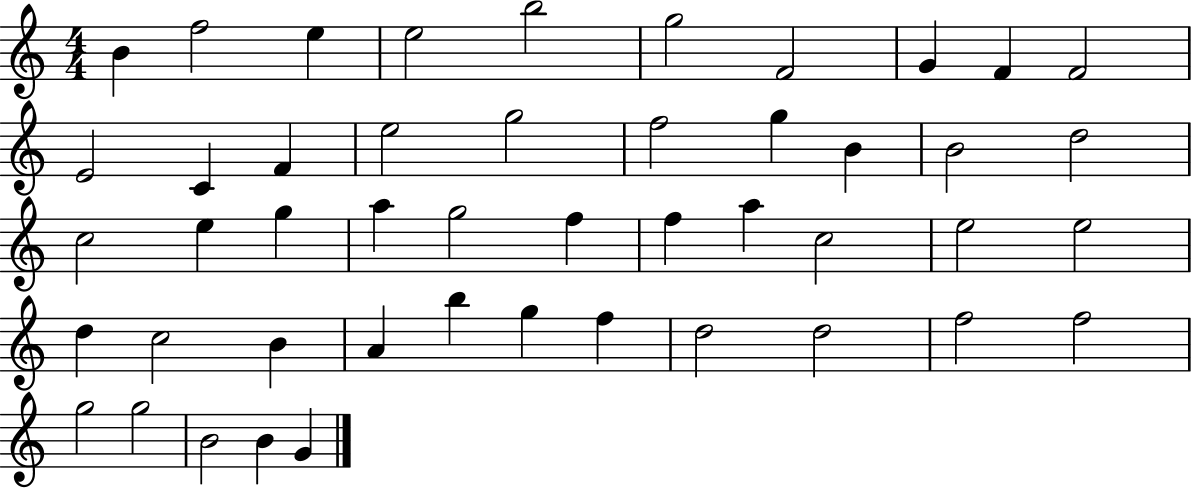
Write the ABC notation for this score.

X:1
T:
M:4/4
L:1/8
K:C
B2 f4 e2 | e4 b4 | g4 F4 | G2 F2 F4 |
E4 C2 F2 | e4 g4 | f4 g2 B2 | B4 d4 |
c4 e2 g2 | a2 g4 f2 | f2 a2 c4 | e4 e4 |
d2 c4 B2 | A2 b2 g2 f2 | d4 d4 | f4 f4 |
g4 g4 | B4 B2 G2 |]